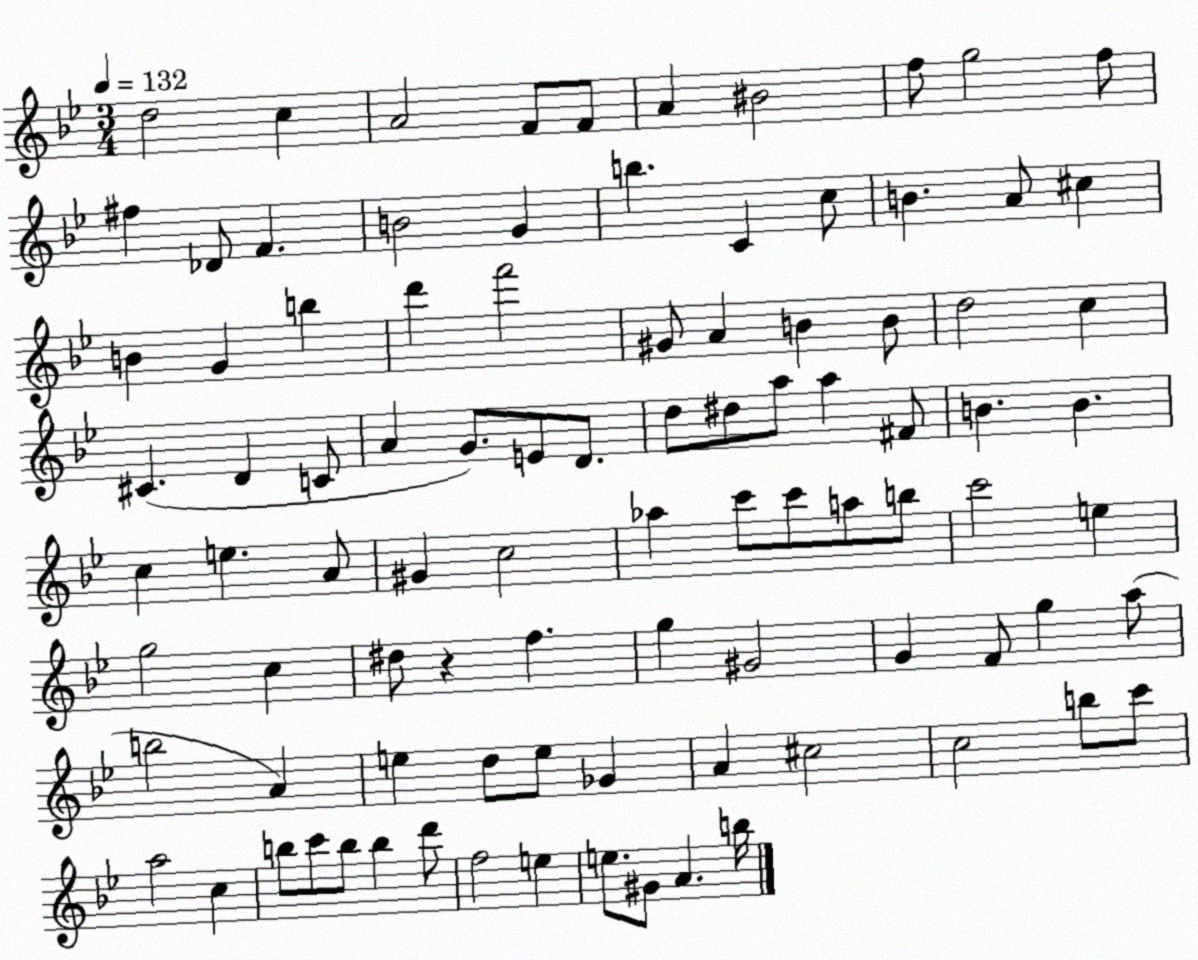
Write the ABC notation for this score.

X:1
T:
M:3/4
L:1/8
Q:1/4=132
K:Bb
d4 c2 | A4 F F | A2 ^B4 | f g4 f |
^f2 _D =F3 | =B4 G2 | =b3 C2 c | =B3 A ^c2 |
=B2 G2 =b2 | d'2 f'4 | ^G A2 =B2 =B | d4 c2 |
(^C3 D2 =C | A2 G3/2) =E D3/2 | d ^d a a2 ^F | =B3 =B3 |
c2 =e3 A | ^G2 c4 | _a2 c' c' =a =b | c'4 =e2 |
g4 c2 | ^d z2 f3 | g2 ^G4 | G2 F g2 (a |
=b4 A2) | =e2 d =e _G2 | A2 ^c4 | c4 =b c' |
a4 c2 | =b c' =b =b2 d' | f4 =e2 | =e3/2 ^G A3 =b/2 |]